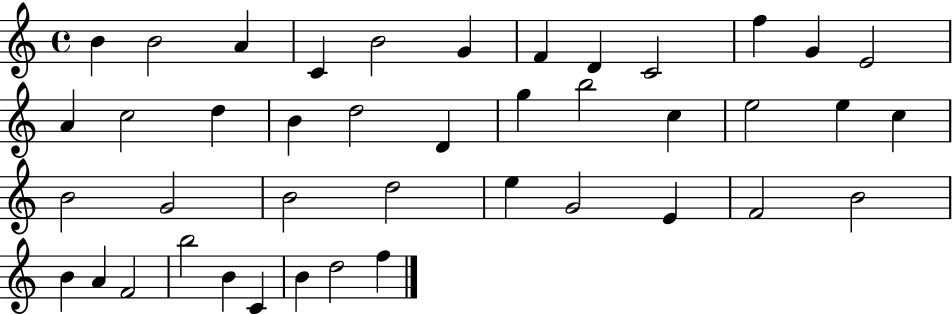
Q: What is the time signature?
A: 4/4